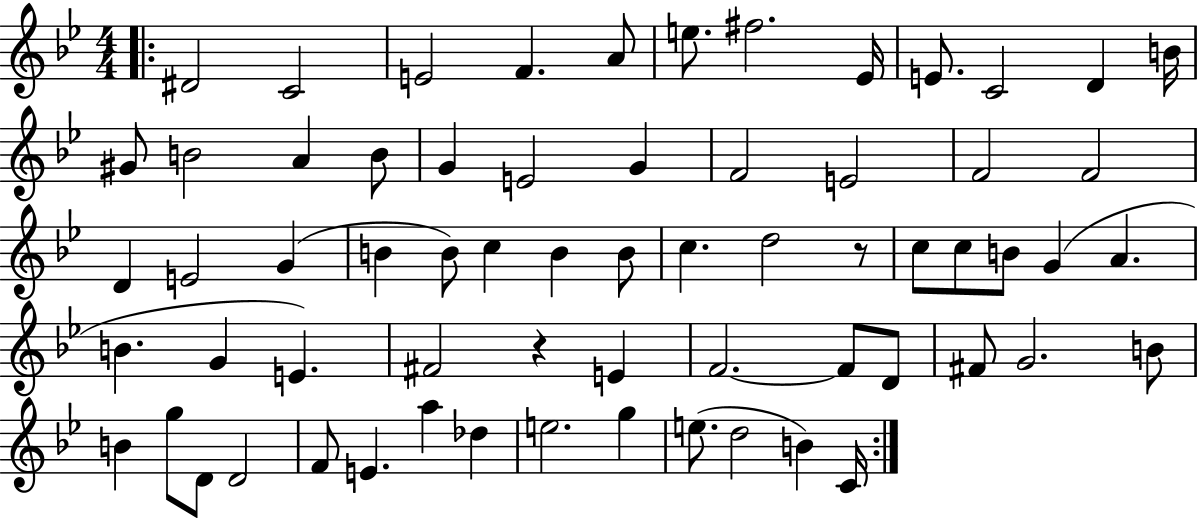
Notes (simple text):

D#4/h C4/h E4/h F4/q. A4/e E5/e. F#5/h. Eb4/s E4/e. C4/h D4/q B4/s G#4/e B4/h A4/q B4/e G4/q E4/h G4/q F4/h E4/h F4/h F4/h D4/q E4/h G4/q B4/q B4/e C5/q B4/q B4/e C5/q. D5/h R/e C5/e C5/e B4/e G4/q A4/q. B4/q. G4/q E4/q. F#4/h R/q E4/q F4/h. F4/e D4/e F#4/e G4/h. B4/e B4/q G5/e D4/e D4/h F4/e E4/q. A5/q Db5/q E5/h. G5/q E5/e. D5/h B4/q C4/s